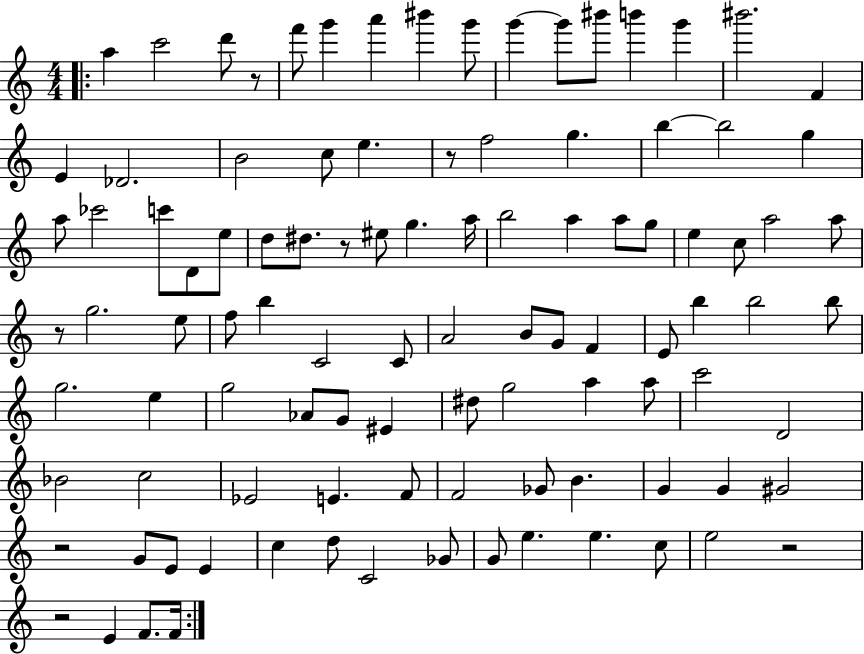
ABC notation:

X:1
T:
M:4/4
L:1/8
K:C
|: a2 c'4 d' z | f' g'2 a'2 ^b'2 g' | g'2- g' ^b' =b'2 g'2 | ^b'6 F2 |
E2 _D6 | B4 c e3 | z f4 g3 | b2- b4 g2 |
a _c'4 =c' D e | d ^d3/2 z ^e g3 a/2 | b4 a2 a g | e2 c a4 a |
z g6 e | f b2 C4 C | A4 B G F2 | E b2 b4 b |
g6 e2 | g4 _A G ^E2 | ^d g4 a2 a | c'4 D4 |
_B4 c4 | _E4 =E3 F | F4 _G B3 | G2 G2 ^G4 |
z4 G E E2 | c2 d C4 _G | G e3 e3 c | e4 z4 |
z4 E2 F3/2 F/2 :|